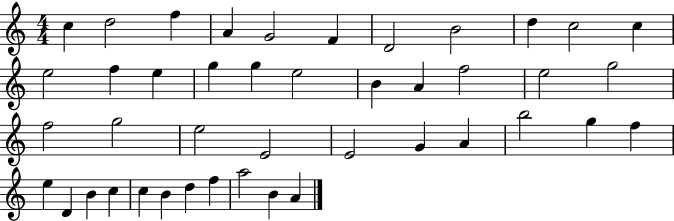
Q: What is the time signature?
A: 4/4